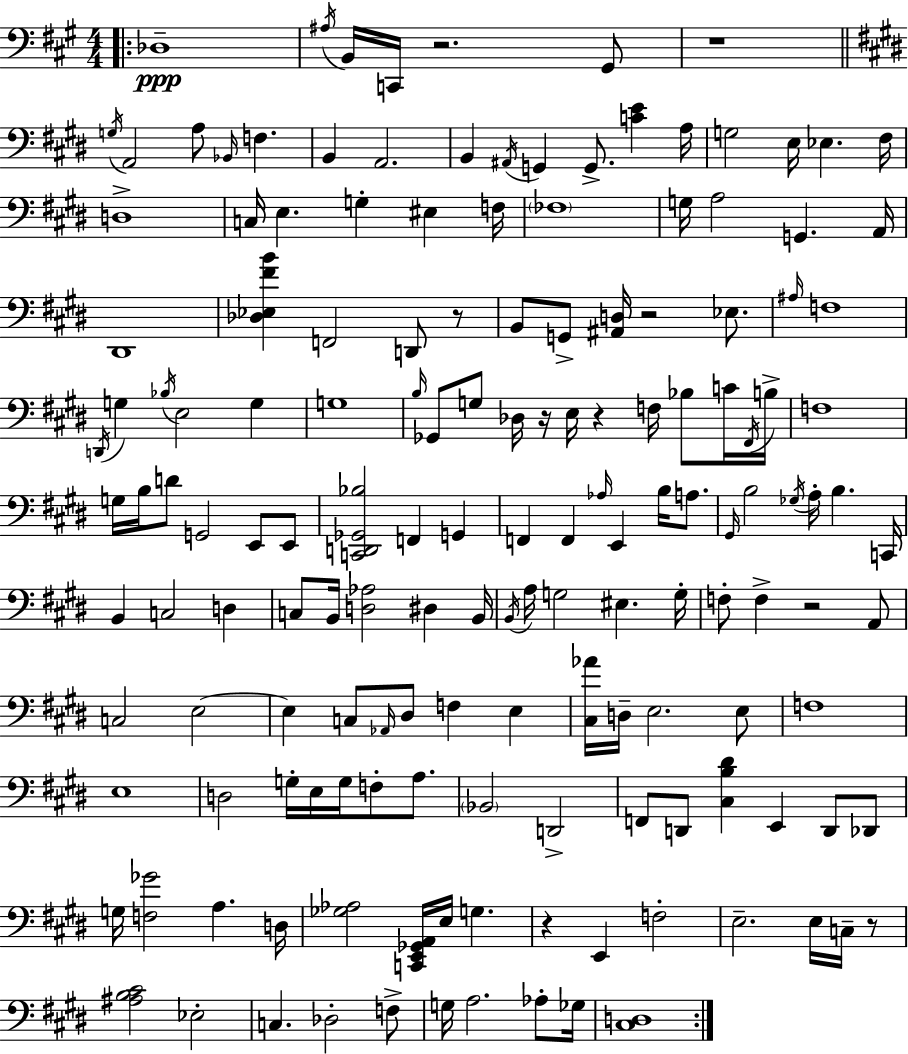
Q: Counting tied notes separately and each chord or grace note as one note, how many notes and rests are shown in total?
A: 157